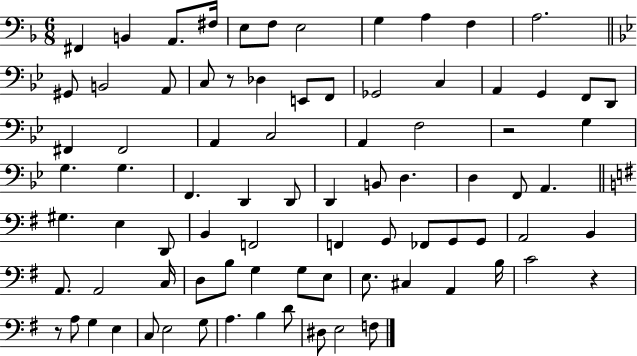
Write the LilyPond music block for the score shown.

{
  \clef bass
  \numericTimeSignature
  \time 6/8
  \key f \major
  fis,4 b,4 a,8. fis16 | e8 f8 e2 | g4 a4 f4 | a2. | \break \bar "||" \break \key g \minor gis,8 b,2 a,8 | c8 r8 des4 e,8 f,8 | ges,2 c4 | a,4 g,4 f,8 d,8 | \break fis,4 fis,2 | a,4 c2 | a,4 f2 | r2 g4 | \break g4. g4. | f,4. d,4 d,8 | d,4 b,8 d4. | d4 f,8 a,4. | \break \bar "||" \break \key g \major gis4. e4 d,8 | b,4 f,2 | f,4 g,8 fes,8 g,8 g,8 | a,2 b,4 | \break a,8. a,2 c16 | d8 b8 g4 g8 e8 | e8. cis4 a,4 b16 | c'2 r4 | \break r8 a8 g4 e4 | c8 e2 g8 | a4. b4 d'8 | dis8 e2 f8 | \break \bar "|."
}